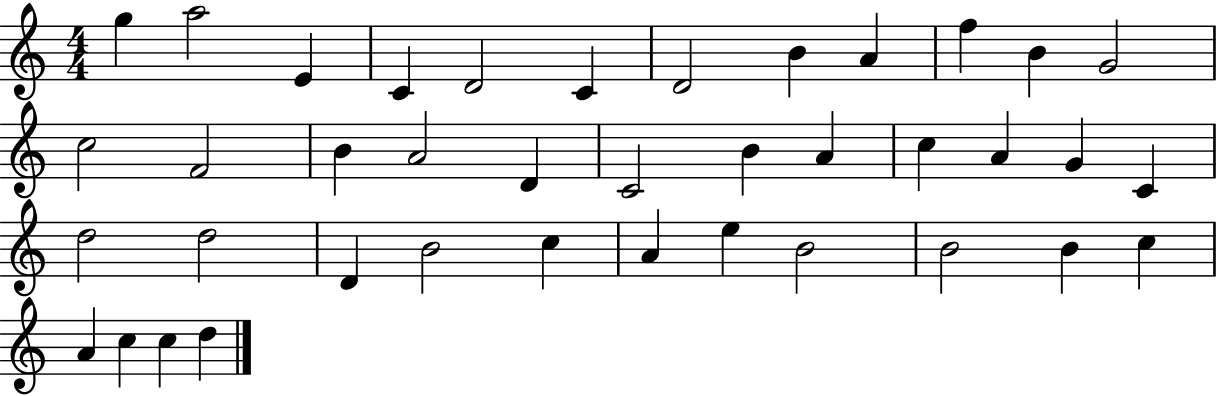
G5/q A5/h E4/q C4/q D4/h C4/q D4/h B4/q A4/q F5/q B4/q G4/h C5/h F4/h B4/q A4/h D4/q C4/h B4/q A4/q C5/q A4/q G4/q C4/q D5/h D5/h D4/q B4/h C5/q A4/q E5/q B4/h B4/h B4/q C5/q A4/q C5/q C5/q D5/q